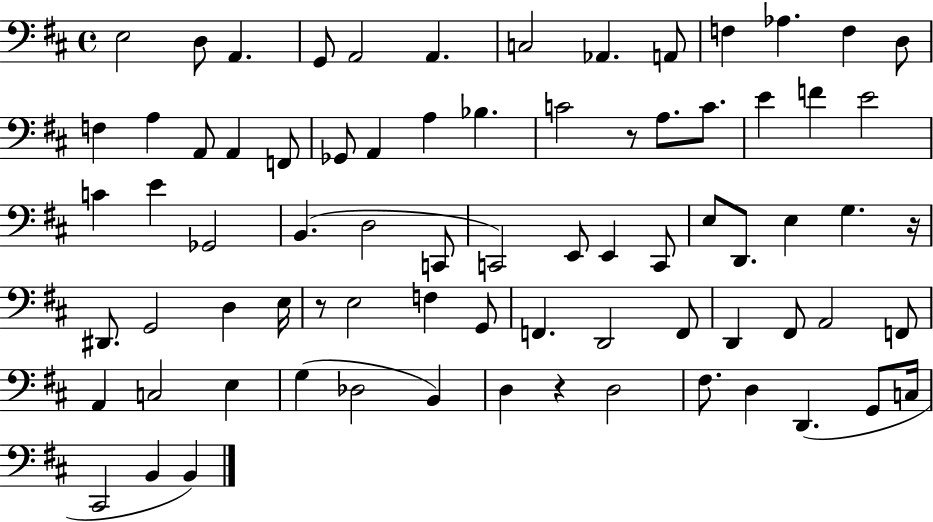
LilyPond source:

{
  \clef bass
  \time 4/4
  \defaultTimeSignature
  \key d \major
  e2 d8 a,4. | g,8 a,2 a,4. | c2 aes,4. a,8 | f4 aes4. f4 d8 | \break f4 a4 a,8 a,4 f,8 | ges,8 a,4 a4 bes4. | c'2 r8 a8. c'8. | e'4 f'4 e'2 | \break c'4 e'4 ges,2 | b,4.( d2 c,8 | c,2) e,8 e,4 c,8 | e8 d,8. e4 g4. r16 | \break dis,8. g,2 d4 e16 | r8 e2 f4 g,8 | f,4. d,2 f,8 | d,4 fis,8 a,2 f,8 | \break a,4 c2 e4 | g4( des2 b,4) | d4 r4 d2 | fis8. d4 d,4.( g,8 c16 | \break cis,2 b,4 b,4) | \bar "|."
}